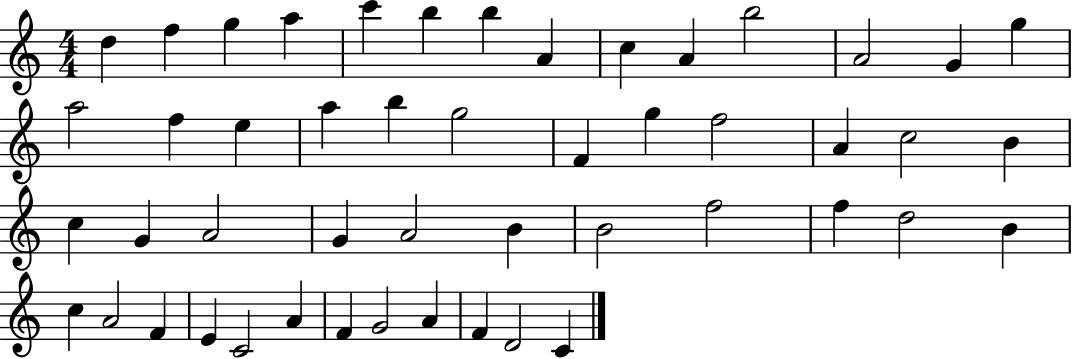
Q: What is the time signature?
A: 4/4